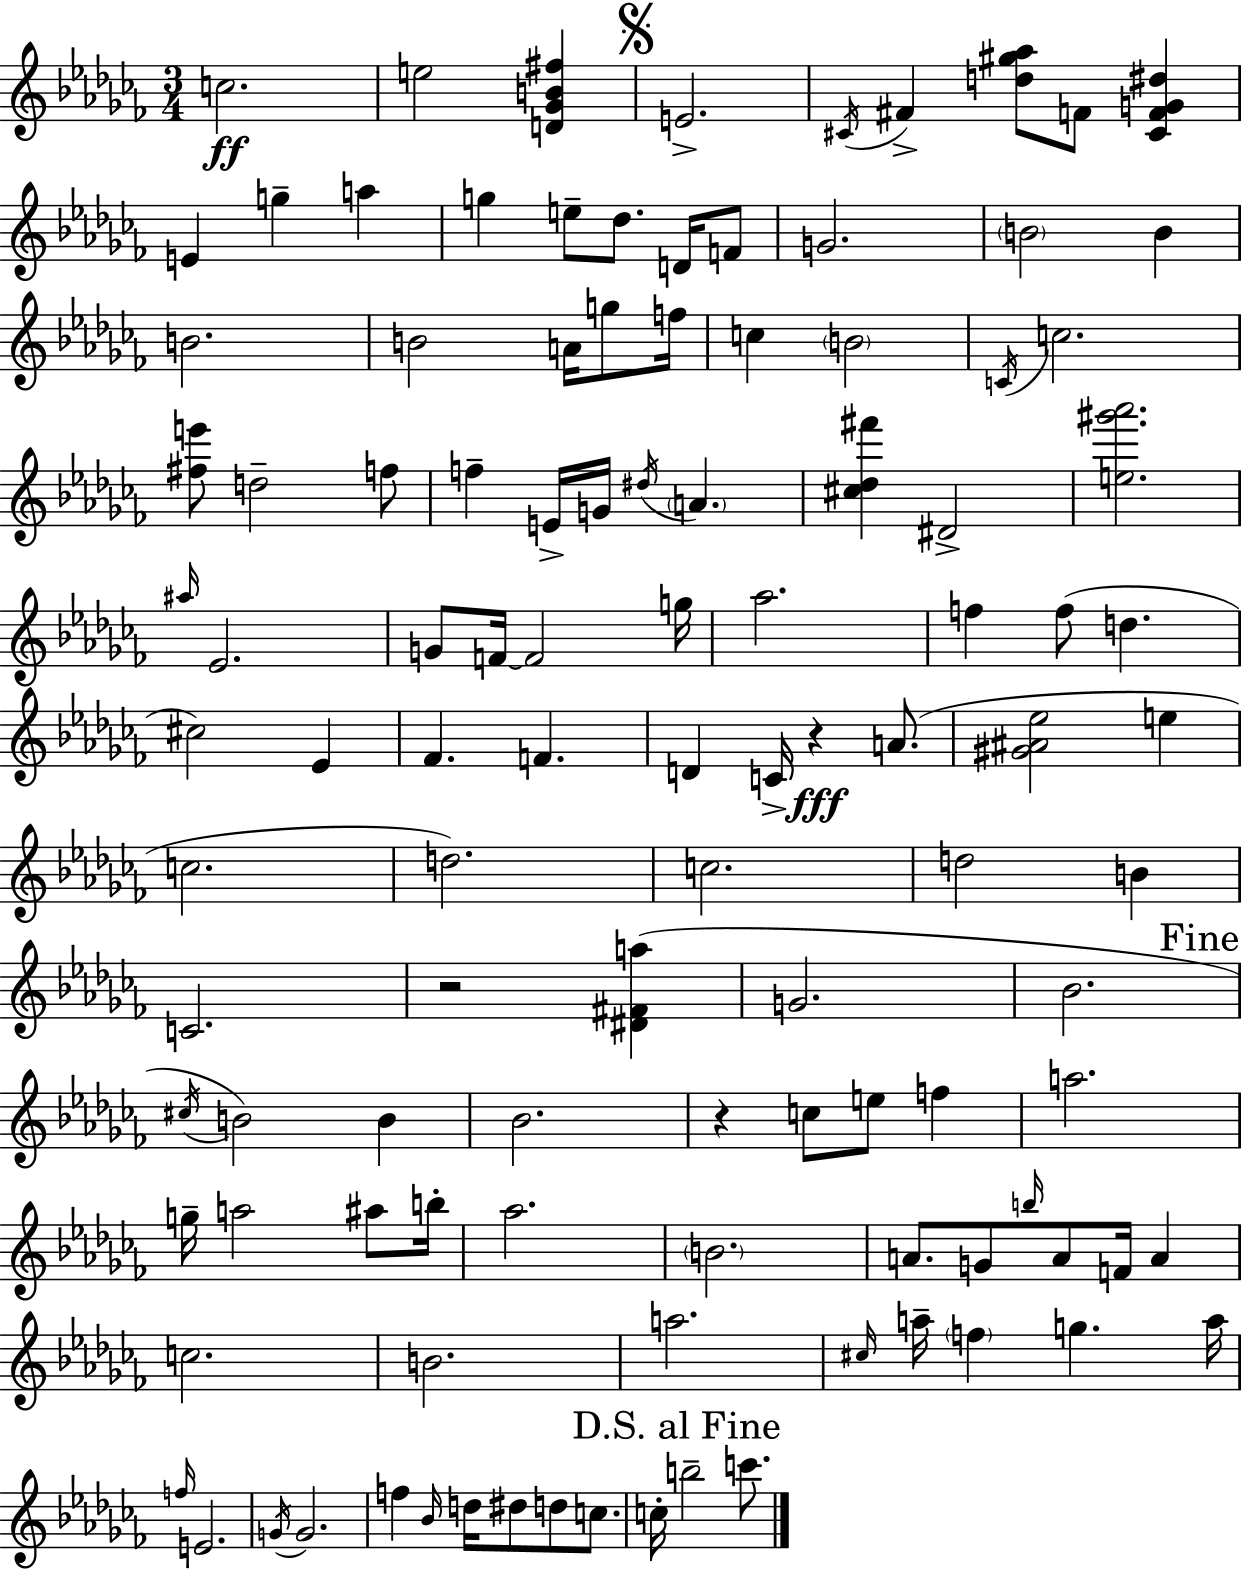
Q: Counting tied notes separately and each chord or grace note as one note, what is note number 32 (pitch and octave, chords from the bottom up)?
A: F5